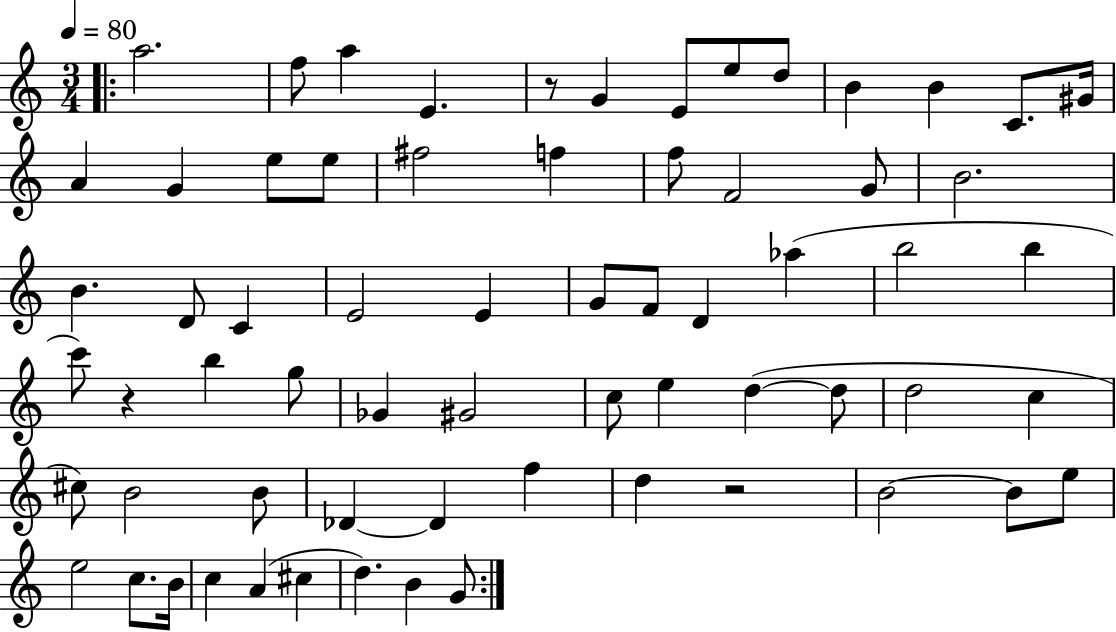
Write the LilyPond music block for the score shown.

{
  \clef treble
  \numericTimeSignature
  \time 3/4
  \key c \major
  \tempo 4 = 80
  \repeat volta 2 { \bar ".|:" a''2. | f''8 a''4 e'4. | r8 g'4 e'8 e''8 d''8 | b'4 b'4 c'8. gis'16 | \break a'4 g'4 e''8 e''8 | fis''2 f''4 | f''8 f'2 g'8 | b'2. | \break b'4. d'8 c'4 | e'2 e'4 | g'8 f'8 d'4 aes''4( | b''2 b''4 | \break c'''8) r4 b''4 g''8 | ges'4 gis'2 | c''8 e''4 d''4~( d''8 | d''2 c''4 | \break cis''8) b'2 b'8 | des'4~ des'4 f''4 | d''4 r2 | b'2~ b'8 e''8 | \break e''2 c''8. b'16 | c''4 a'4( cis''4 | d''4.) b'4 g'8 | }
}